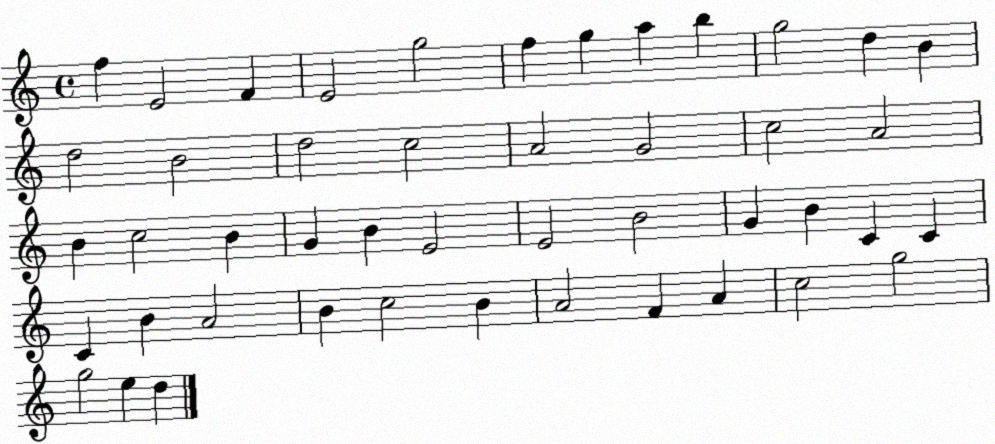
X:1
T:
M:C
L:1/8
K:C
f2 E4 F2 | E4 g4 | f2 g2 a2 b2 | g4 d2 B2 |
d4 B4 | d4 c4 | A4 G4 | c4 A4 |
B2 c4 B2 | G2 B2 E4 | E4 B4 | G2 B2 C2 C2 |
C2 B2 A4 | B2 c4 B2 | A4 F2 A2 | c4 g4 |
g4 e2 d2 |]